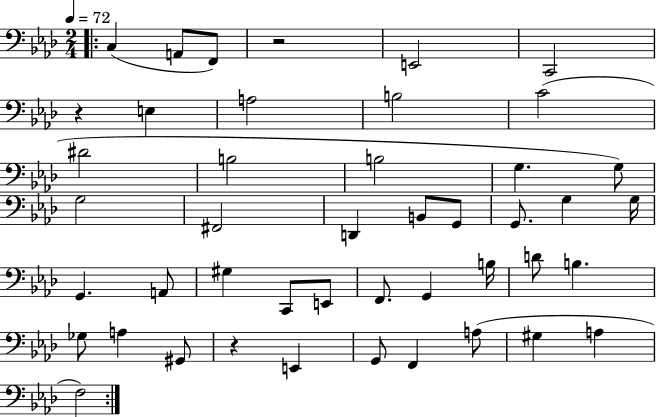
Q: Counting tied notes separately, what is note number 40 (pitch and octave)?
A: G#3